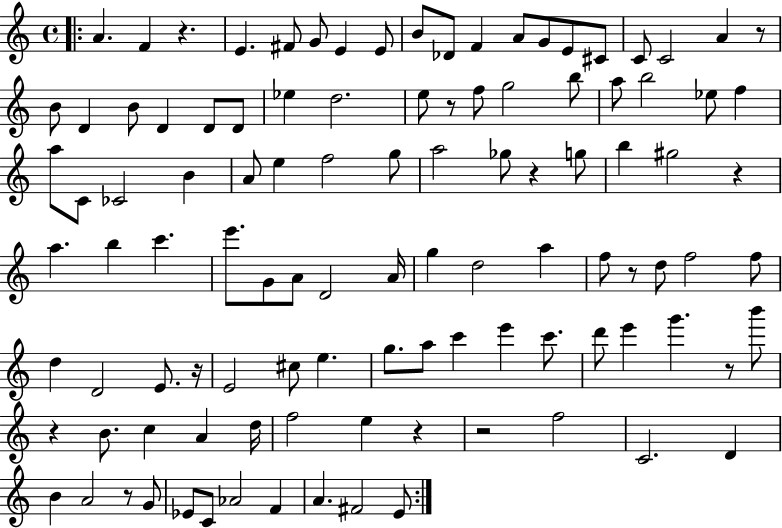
X:1
T:
M:C
L:1/8
K:C
|: A3 F2 z3 | E3 ^F G E2 E | B _D F2 A G E ^C | C C4 A2 z |
B D2 B D2 D D | _e2 d6 | e z f g4 b | a b4 _e f2 |
a C _C4 B2 | A e2 f4 g | a4 _g z2 =g | b2 ^g4 z2 |
a3 b2 c'3 | e'3/2 G A D4 A/2 | g2 d4 a2 | f z d f4 f |
d2 D4 E3/2 z/2 | E4 ^c e3 | g3/2 a c'2 e'2 c'3/2 | d' e'2 g'3 z b' |
z2 B3/2 c2 A2 d/2 | f4 e2 z2 | z4 f4 | C6 D2 |
B2 A4 z G | _E C _A4 F2 | A3 ^F4 E :|